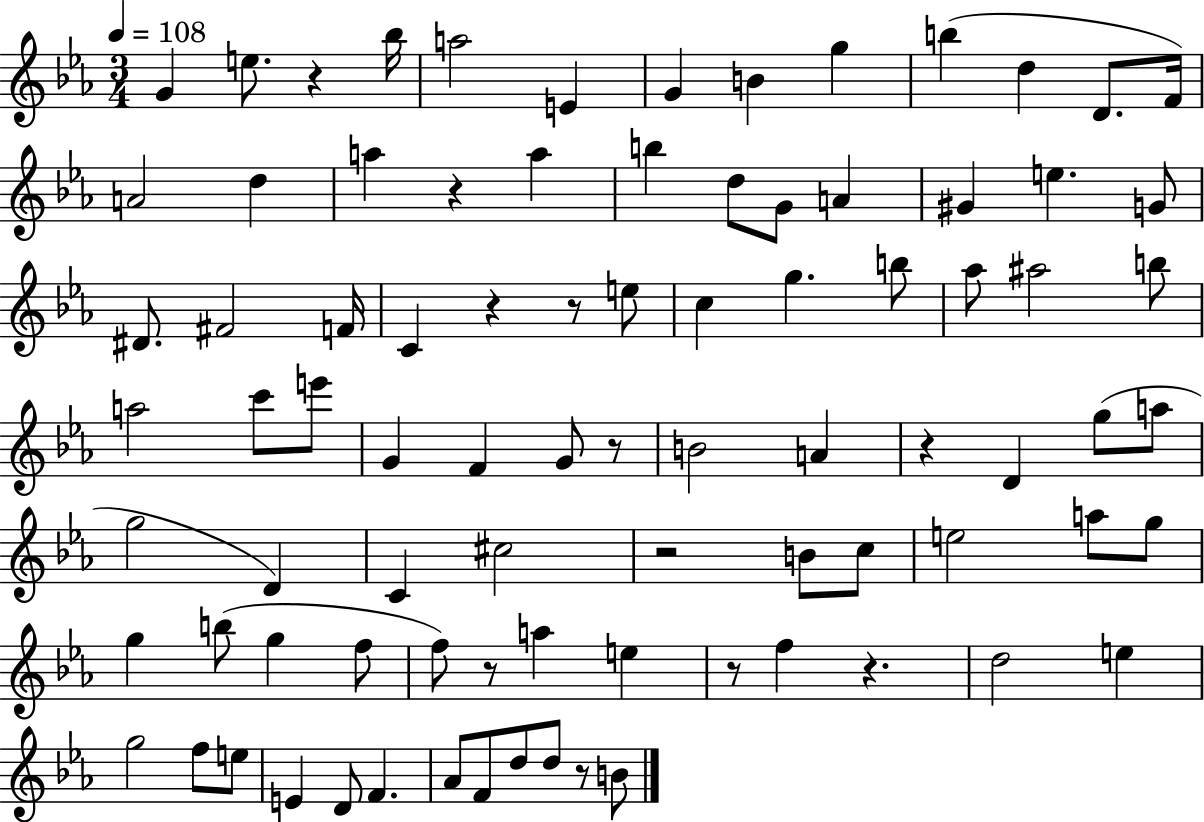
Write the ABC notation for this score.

X:1
T:
M:3/4
L:1/8
Q:1/4=108
K:Eb
G2 =e3/2 z2 b/2 | =a4 =E2 | G2 =B2 g2 | (=b2 d2 D3/2 F/2) |
=A4 d2 | =a2 z2 =a2 | =b2 d G =A2 | ^G2 =e3 =G |
^D3/2 ^F4 =F/2 | C2 z2 z =e | c2 g3 =b | a ^a4 =b |
=a4 c' =e' | G2 F2 G z | =B4 =A2 | z2 D2 (g =a |
g4 D2) | C2 ^c4 | z4 =B c | =e4 =a g |
g2 (=b g2 f | f) z =a2 =e2 | z f2 z3 | d4 =e2 |
g4 f =e | =E2 D F3 | A F d d z =B |]